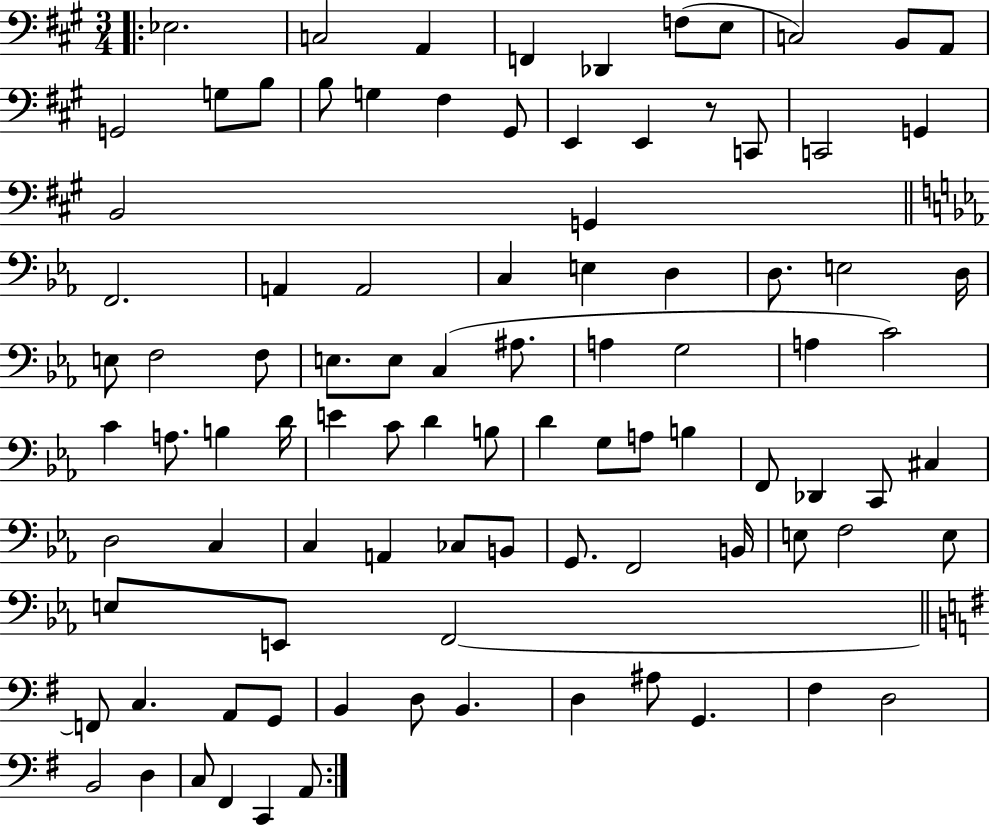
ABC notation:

X:1
T:
M:3/4
L:1/8
K:A clef=bass
|: _E,6 | =C,4 A,,2 | =F,,2 _D,,2 (=F, E, | =C,4) B,, A,, |
=G,,4 =G, B, | B, =G,2 F,2 ^G,, | E,,2 E,,2 z =C,, | =C,,4 =G,,2 |
B,,4 =G,,2 ||
K:Eb clef=bass
F,,6 | =A,,2 =A,,4 | C,2 =E,2 D,2 | D,3/2 =E,4 D,/2 |
=E, F,4 F, | =E,3/2 =E, (C,2 ^A,3/2 | =A,2 G,4 | =A,2 C4) |
C2 =A,3/2 =B,2 D/2 | =E2 C D2 =B, | D2 G, =A, =B,2 | F,, _D,,2 C,, ^C,2 |
D,4 C,2 | C,2 =A,,2 _C, =B,, | G,,3/2 F,,4 =B,,/2 | =E, F,4 =E, |
=E, =E,, F,,4- ||
K:G clef=bass
=F,, C,3 A,, G,, | B,,2 D, B,,3 | D,2 ^A, G,,3 | F,2 D,4 |
B,,4 D,2 | C, F,,2 C,,2 A,, :|